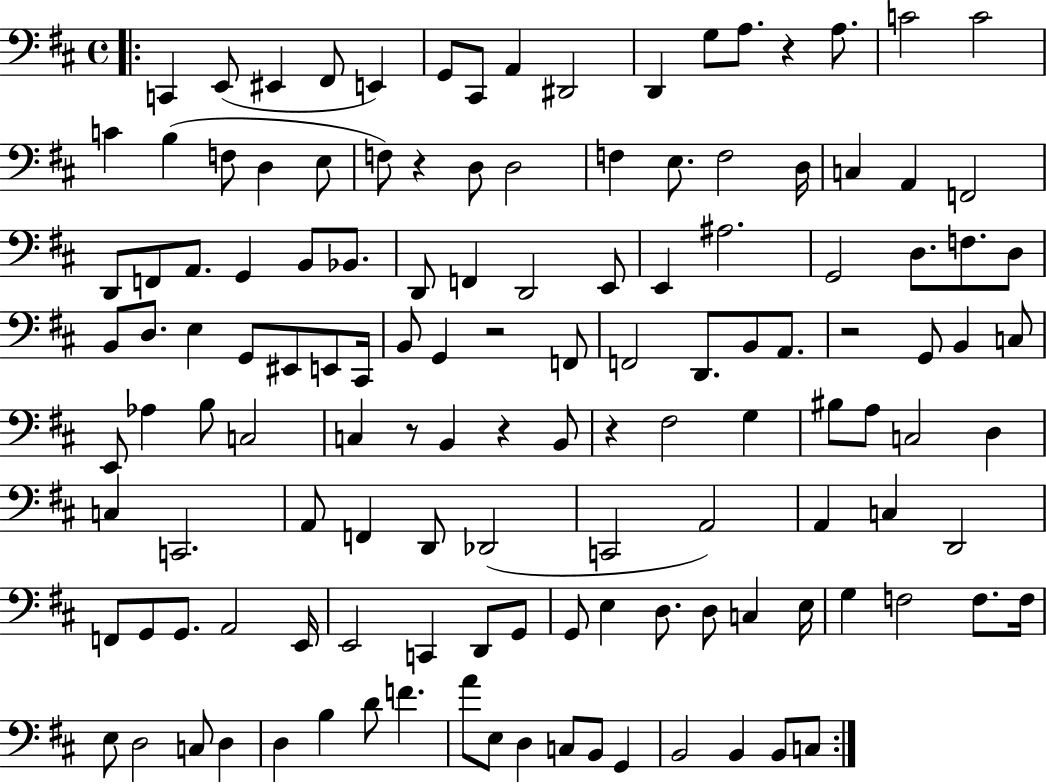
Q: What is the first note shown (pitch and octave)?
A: C2